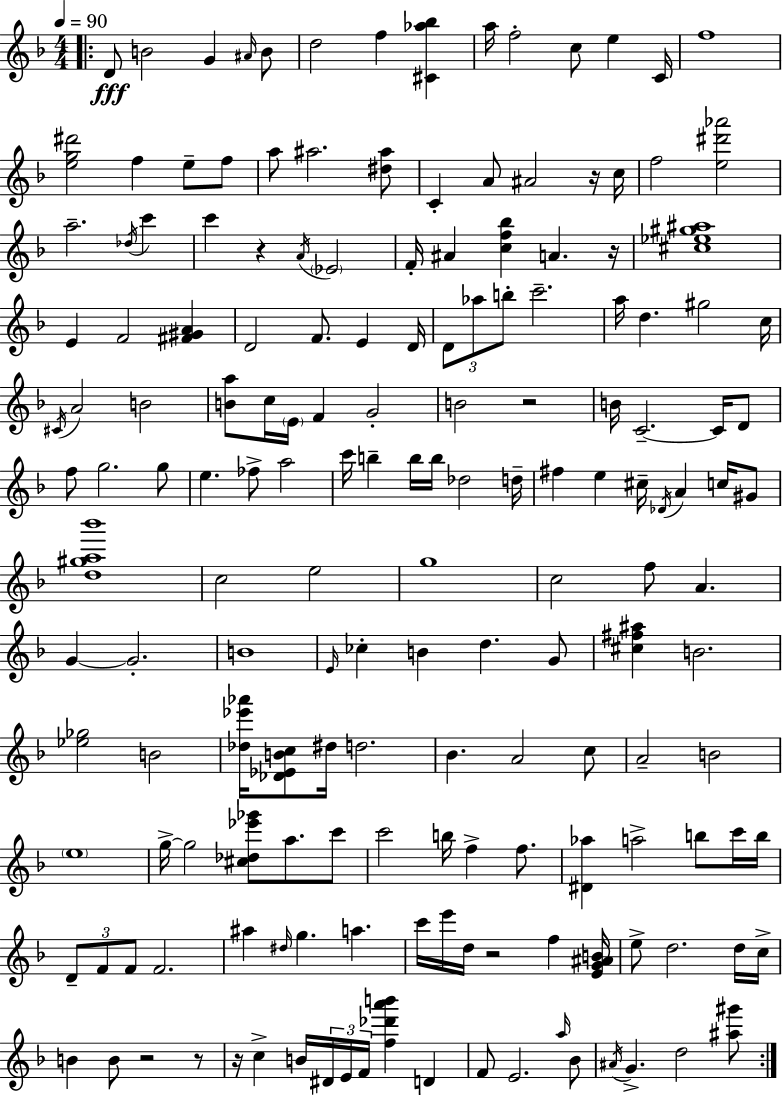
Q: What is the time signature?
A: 4/4